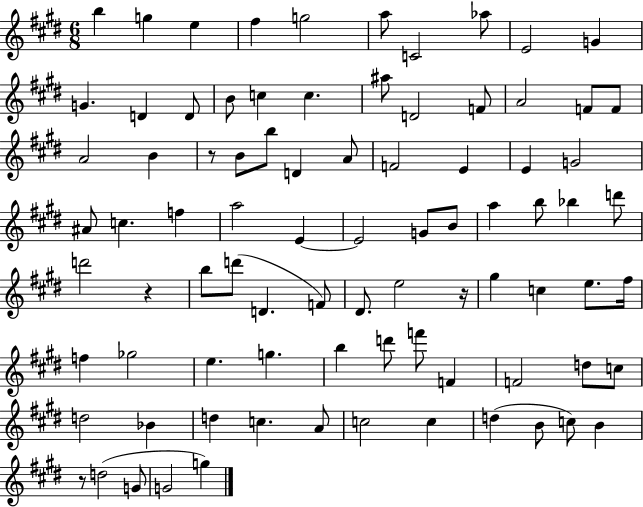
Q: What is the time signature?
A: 6/8